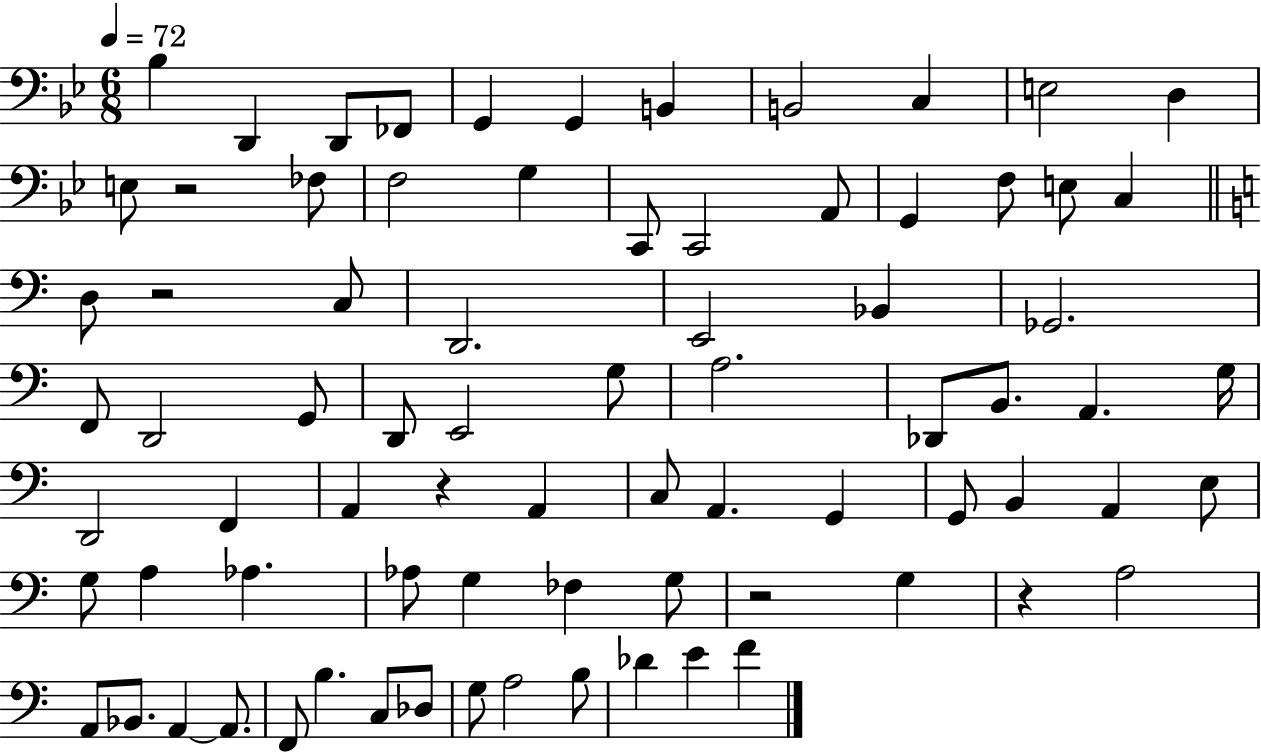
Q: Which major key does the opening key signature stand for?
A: Bb major